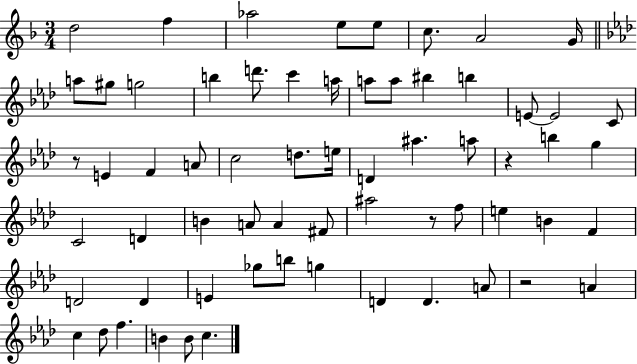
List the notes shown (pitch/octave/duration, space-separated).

D5/h F5/q Ab5/h E5/e E5/e C5/e. A4/h G4/s A5/e G#5/e G5/h B5/q D6/e. C6/q A5/s A5/e A5/e B#5/q B5/q E4/e E4/h C4/e R/e E4/q F4/q A4/e C5/h D5/e. E5/s D4/q A#5/q. A5/e R/q B5/q G5/q C4/h D4/q B4/q A4/e A4/q F#4/e A#5/h R/e F5/e E5/q B4/q F4/q D4/h D4/q E4/q Gb5/e B5/e G5/q D4/q D4/q. A4/e R/h A4/q C5/q Db5/e F5/q. B4/q B4/e C5/q.